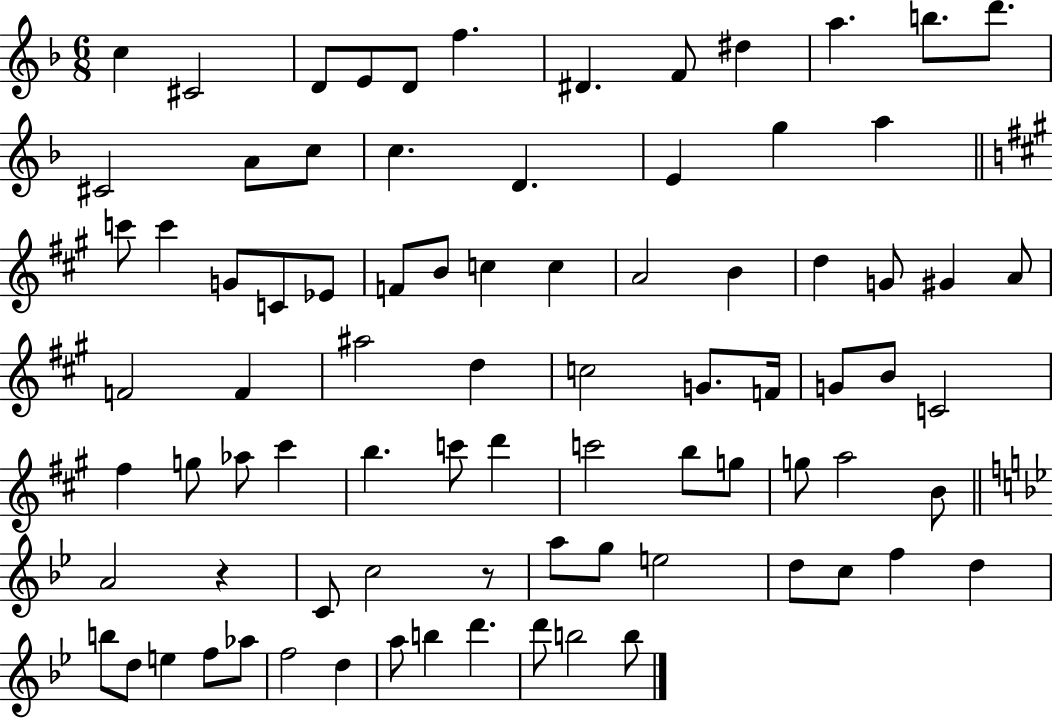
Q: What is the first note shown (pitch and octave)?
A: C5